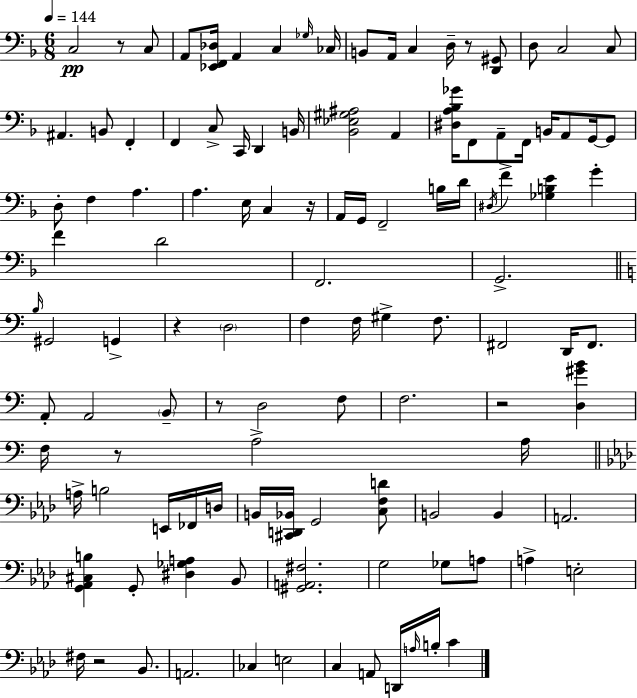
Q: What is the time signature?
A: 6/8